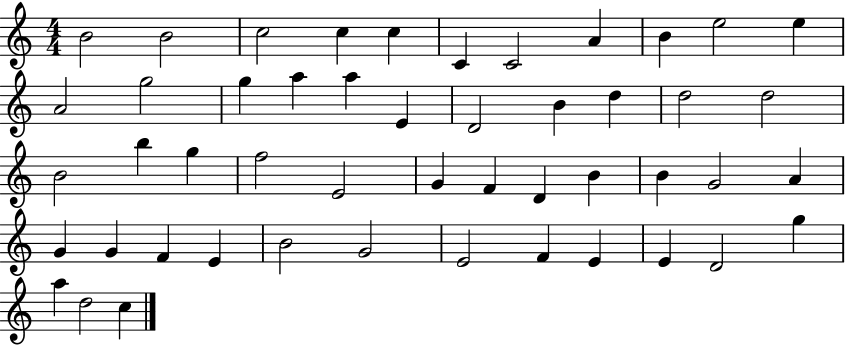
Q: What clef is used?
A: treble